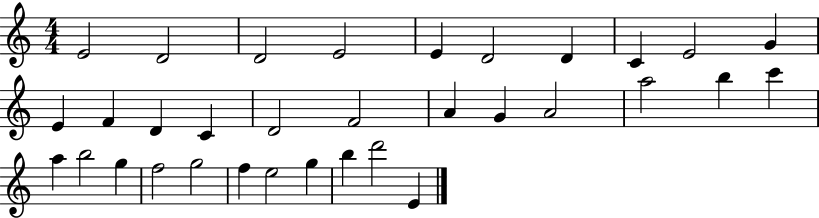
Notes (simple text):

E4/h D4/h D4/h E4/h E4/q D4/h D4/q C4/q E4/h G4/q E4/q F4/q D4/q C4/q D4/h F4/h A4/q G4/q A4/h A5/h B5/q C6/q A5/q B5/h G5/q F5/h G5/h F5/q E5/h G5/q B5/q D6/h E4/q